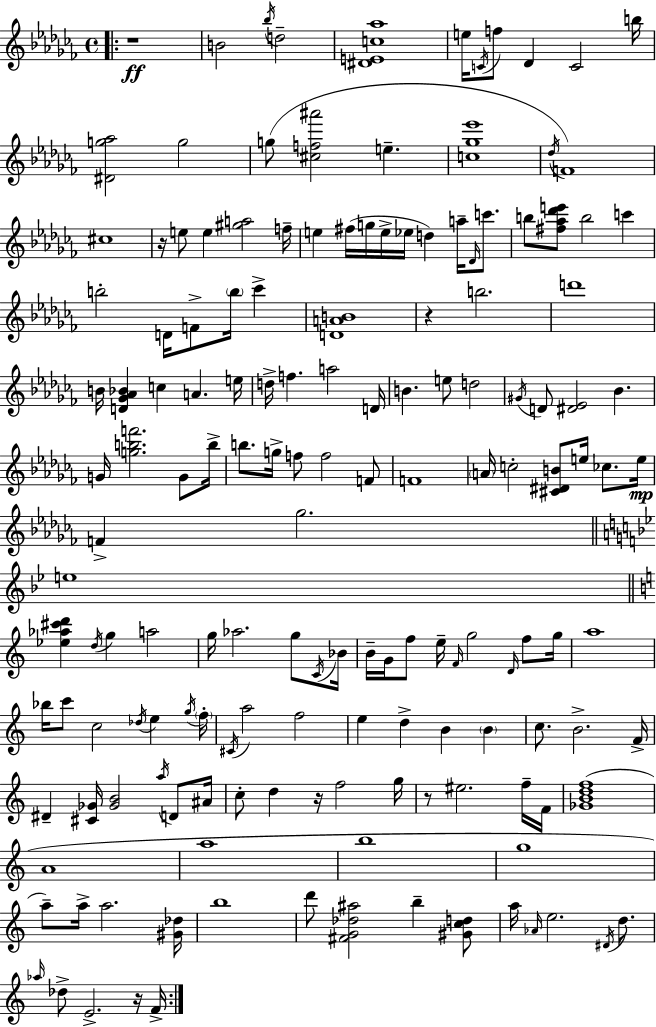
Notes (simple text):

R/w B4/h {Bb5/s} D5/h [D#4,E4,C5,Ab5]/w E5/s {C4/s} F5/e Db4/q C4/h B5/s [D#4,G5,Ab5]/h G5/h G5/e [C#5,F5,A#6]/h E5/q. [C5,Gb5,Eb6]/w {Db5/s} F4/w C#5/w R/s E5/e E5/q [G#5,A5]/h F5/s E5/q F#5/s G5/s E5/s Eb5/s D5/q A5/s {Db4/s} C6/e. B5/e [F#5,Ab5,Db6,E6]/e B5/h C6/q B5/h D4/s F4/e B5/s Cb6/q [D4,A4,B4]/w R/q B5/h. D6/w B4/s [D4,Gb4,Ab4,Bb4]/q C5/q A4/q. E5/s D5/s F5/q. A5/h D4/s B4/q. E5/e D5/h {G#4/s} D4/e [D#4,Eb4]/h Bb4/q. G4/s [G5,B5,F6]/h. G4/e B5/s B5/e. G5/s F5/e F5/h F4/e F4/w A4/s C5/h [C#4,D#4,B4]/e E5/s Cb5/e. E5/s F4/q Gb5/h. E5/w [Eb5,Ab5,C#6,D6]/q {D5/s} G5/q A5/h G5/s Ab5/h. G5/e {C4/s} Bb4/s B4/s G4/s F5/e E5/s {F4/s} G5/h {D4/s} F5/e G5/s A5/w Bb5/s C6/e C5/h {Db5/s} E5/q {G5/s} F5/s {C#4/s} A5/h F5/h E5/q D5/q B4/q B4/q C5/e. B4/h. F4/s D#4/q [C#4,Gb4]/s [Gb4,B4]/h {A5/s} D4/e A#4/s C5/e D5/q R/s F5/h G5/s R/e E#5/h. F5/s F4/s [Gb4,B4,D5,F5]/w A4/w A5/w B5/w G5/w A5/e A5/s A5/h. [G#4,Db5]/s B5/w D6/e [F#4,G4,Db5,A#5]/h B5/q [G#4,C5,D5]/e A5/s {Ab4/s} E5/h. {D#4/s} D5/e. {Ab5/s} Db5/e E4/h. R/s F4/s